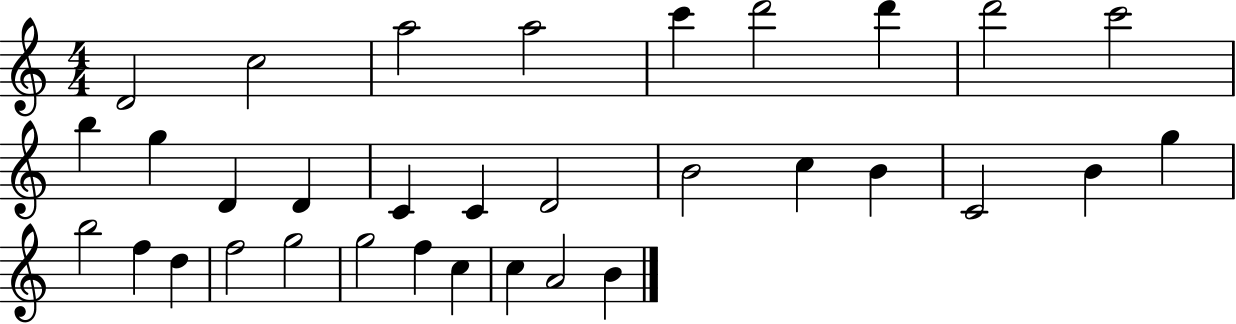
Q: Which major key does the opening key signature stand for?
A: C major